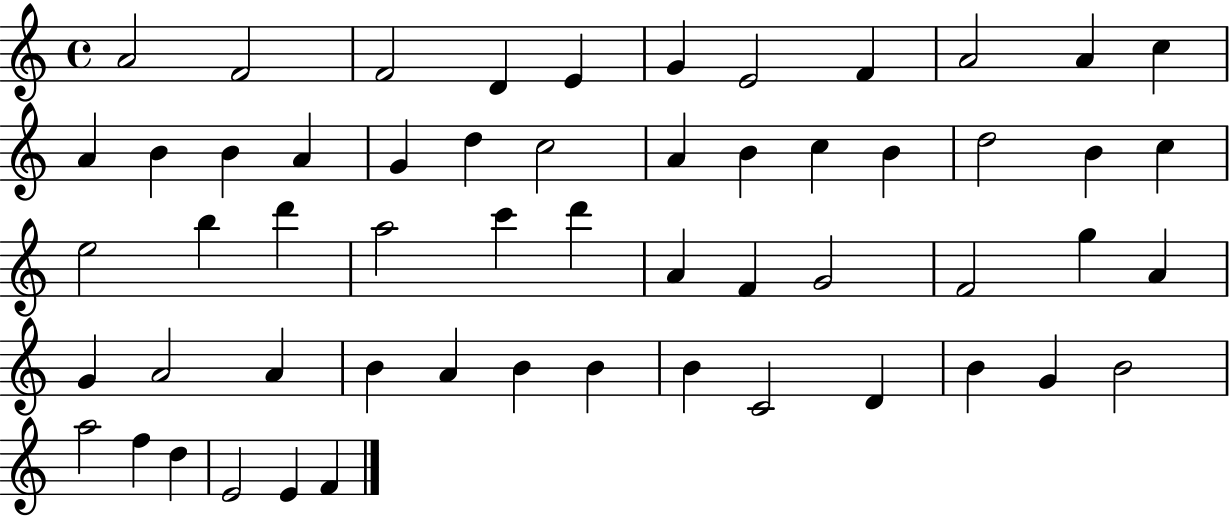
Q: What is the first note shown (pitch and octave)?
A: A4